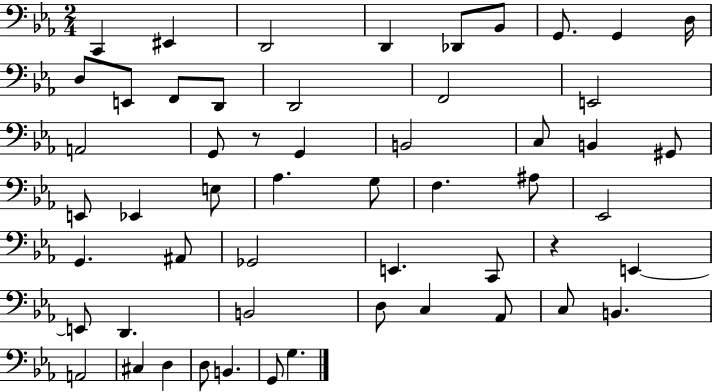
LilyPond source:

{
  \clef bass
  \numericTimeSignature
  \time 2/4
  \key ees \major
  c,4 eis,4 | d,2 | d,4 des,8 bes,8 | g,8. g,4 d16 | \break d8 e,8 f,8 d,8 | d,2 | f,2 | e,2 | \break a,2 | g,8 r8 g,4 | b,2 | c8 b,4 gis,8 | \break e,8 ees,4 e8 | aes4. g8 | f4. ais8 | ees,2 | \break g,4. ais,8 | ges,2 | e,4. c,8 | r4 e,4~ | \break e,8 d,4. | b,2 | d8 c4 aes,8 | c8 b,4. | \break a,2 | cis4 d4 | d8 b,4. | g,8 g4. | \break \bar "|."
}